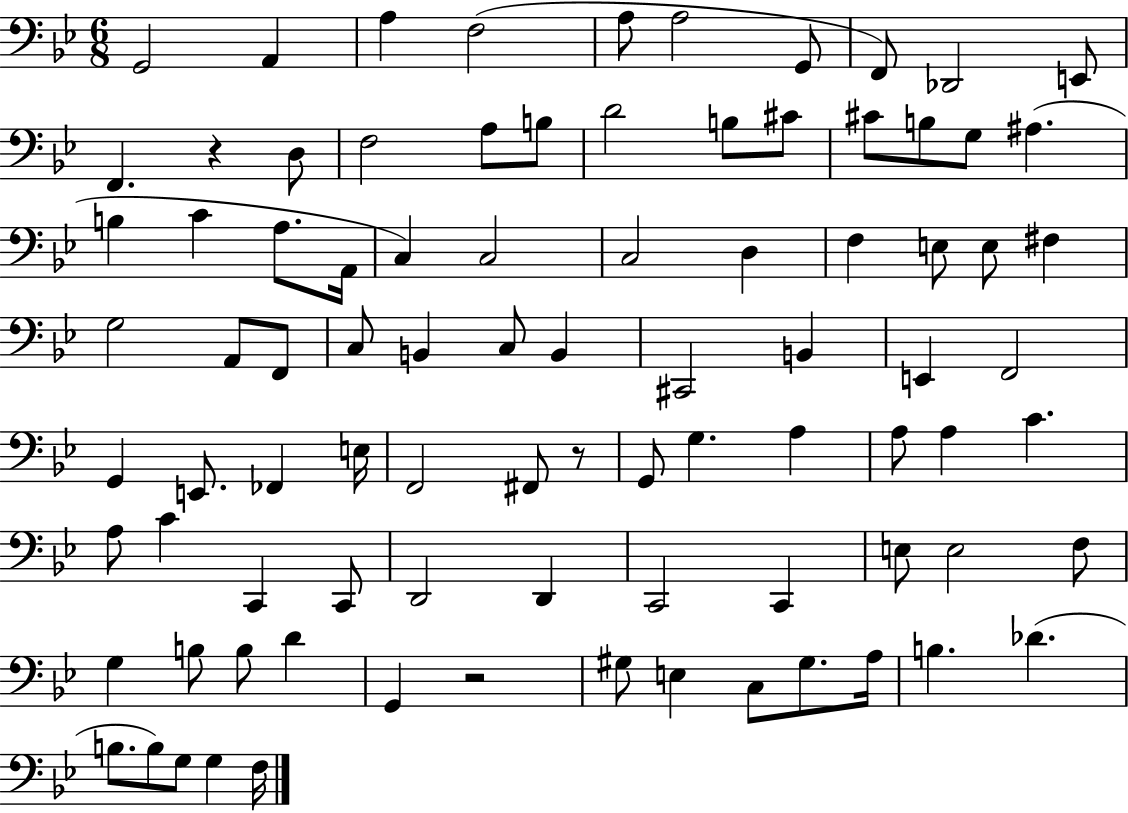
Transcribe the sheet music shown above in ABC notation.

X:1
T:
M:6/8
L:1/8
K:Bb clef=bass
G,,4 A,,2 | A,2 (F,4 | A, A,4 G,, | F,,) _D,,4 =E,, |
F,,3 z2 D, | F,4 A, =B, | D4 =B, ^C | ^C =B, G, (^A,3 |
=B,2 C2 A,3/2 A,,/2 | C,2) C,4 | C,4 D,2 | F,2 =E, =E, ^F,2 |
G,4 A,, F,, | C, =B,,2 C, =B,,2 | ^C,,4 =B,,2 | =E,,2 F,,4 |
G,,2 =E,,3/2 _F,,2 =E,/2 | F,,4 ^F,, z | G,, G,3 A,2 | A, A,2 C3 |
A, C2 C,,2 C,, | D,,4 D,,2 | C,,4 C,,2 | =E, =E,4 F, |
G,2 =B, =B, D2 | G,,2 z4 | ^G, =E,2 C, ^G,3/2 A,/2 | =B,3 (_D3 |
=B,3/2 =B,) G, G,2 F,/2 |]